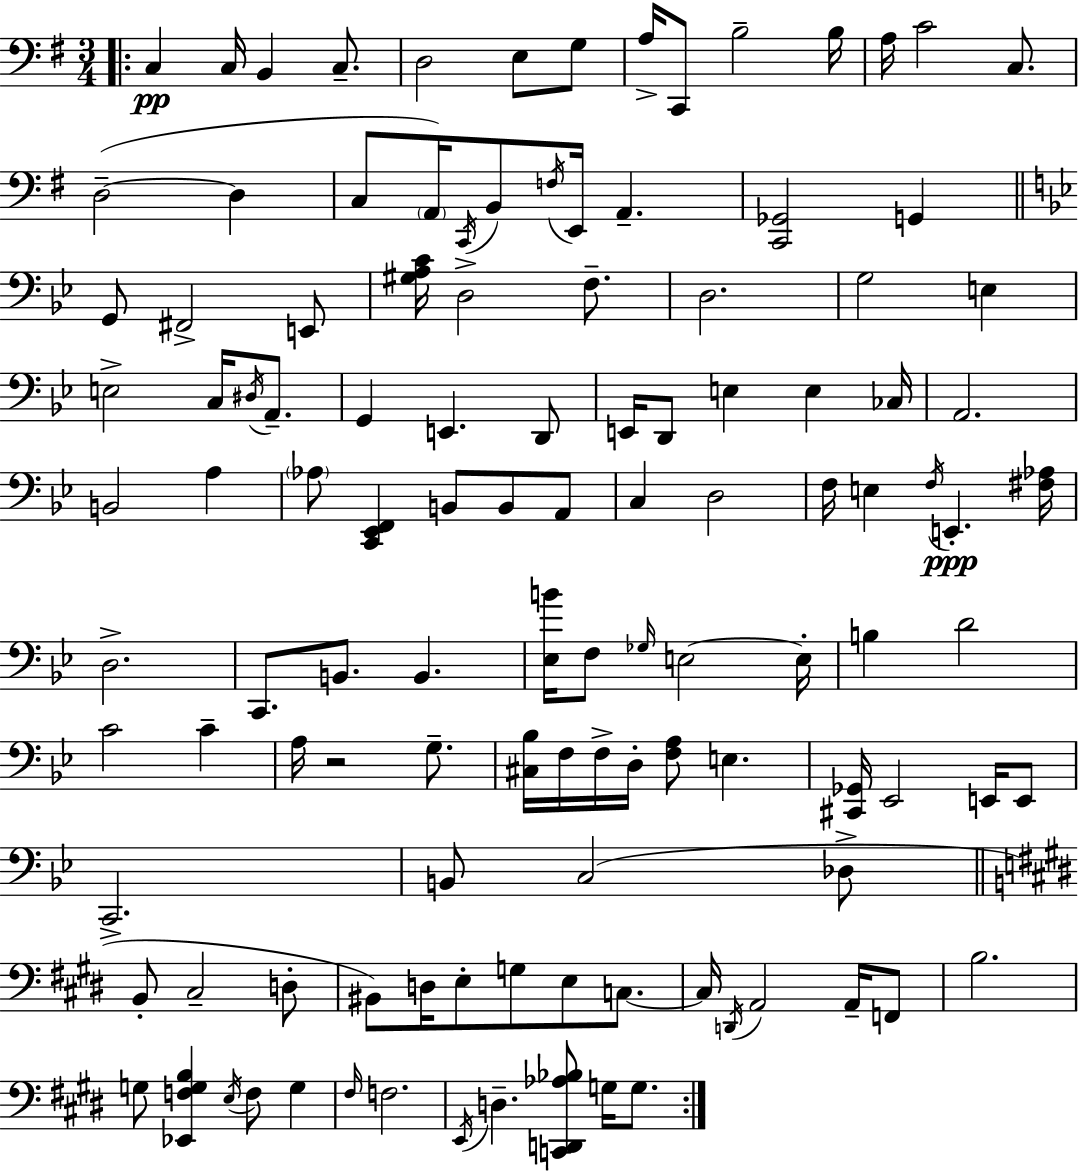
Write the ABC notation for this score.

X:1
T:
M:3/4
L:1/8
K:Em clef=bass
|: !pp!C,2 C,/2 B,,2 !tenuto!C,3/2 | D,4 E, G, | !accent!A,/2 C,, !tenuto!B,4 B,/2 | A,/2 C4 C,3/2 |
(!tenuto!D,4- D,2 | C, A,,/2) {/C,,/2} B,, {/=F,/2} E,,/2 !tenuto!A,,3 | [C,,_G,,]4 =G,,2 ||
K:Gm clef=bass
G,, !accent!^F,,4 =E,, | [^G,A,C]/2 !accent!D,4 !tenuto!F,3/2 | D,6 | G,4 =E,2 |
!accent!=E,4 C,/2 {/^D,/2} !tenuto!A,,3/2 | G,,2 =E,,3 D,, | =E,,/2 D,, =E,2 =E,2 _C,/2 | A,,6 |
=B,,4 A,2 | _A, [C,,E,,F,,]2 =B,, =B,, =A,, | C,2 D,4 | F,/2 =E,2 {/F,/2} !ppp!.=E,,3 [^F,_A,]/2 |
!accent!D,6 | C,,3/2 =B,,3/2 =B,,3 | [E,=B]/2 F, {_G,/2} =E,4- .=E,/2 | =B,2 D4 |
C4 !tenuto!C2 | A,/2 z4 !tenuto!G,3/2 | [^C,B,]/2 F,/2 !accent!F,/2 .D,/2 [F,A,] =E,3 | [^C,,_G,,]/2 E,,4 =E,,/2 =E,, |
!accent!C,,6 | =B,, (C,4 !accent!_D, ||
K:E clef=bass
.B,, !tenuto!C,4 .=D, | ^B,,) =D,/2 .E, =G, E, =C,3/2- | =C,/2 {/=D,,/2} A,,4 !tenuto!A,,/2 =F,, | B,6 |
=G, [_E,,=F,=G,B,]2 {/=E,/2} =F, =G,2 | {F,/2} =F,6 | {/E,,/2} !tenuto!=D,3 [=C,,=D,,_A,_B,] =G,/2 =G,3/2 :|